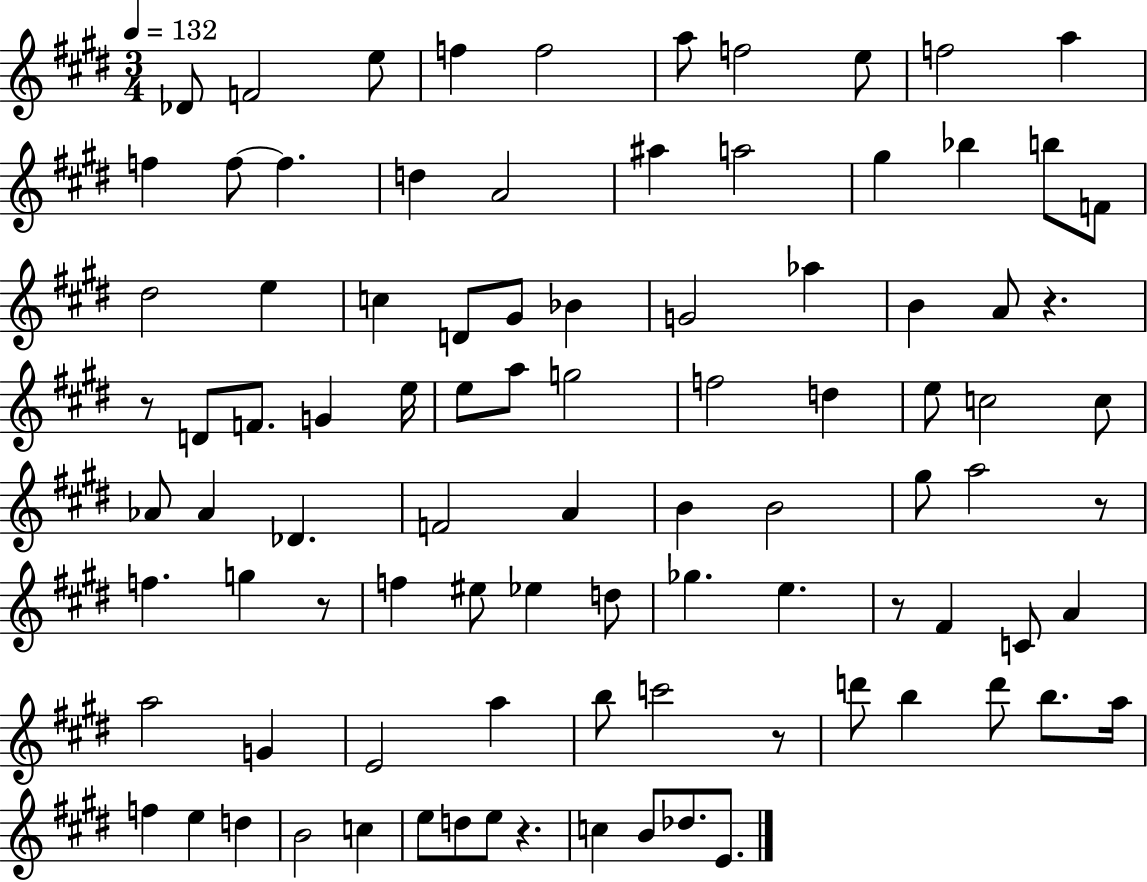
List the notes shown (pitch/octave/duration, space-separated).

Db4/e F4/h E5/e F5/q F5/h A5/e F5/h E5/e F5/h A5/q F5/q F5/e F5/q. D5/q A4/h A#5/q A5/h G#5/q Bb5/q B5/e F4/e D#5/h E5/q C5/q D4/e G#4/e Bb4/q G4/h Ab5/q B4/q A4/e R/q. R/e D4/e F4/e. G4/q E5/s E5/e A5/e G5/h F5/h D5/q E5/e C5/h C5/e Ab4/e Ab4/q Db4/q. F4/h A4/q B4/q B4/h G#5/e A5/h R/e F5/q. G5/q R/e F5/q E#5/e Eb5/q D5/e Gb5/q. E5/q. R/e F#4/q C4/e A4/q A5/h G4/q E4/h A5/q B5/e C6/h R/e D6/e B5/q D6/e B5/e. A5/s F5/q E5/q D5/q B4/h C5/q E5/e D5/e E5/e R/q. C5/q B4/e Db5/e. E4/e.